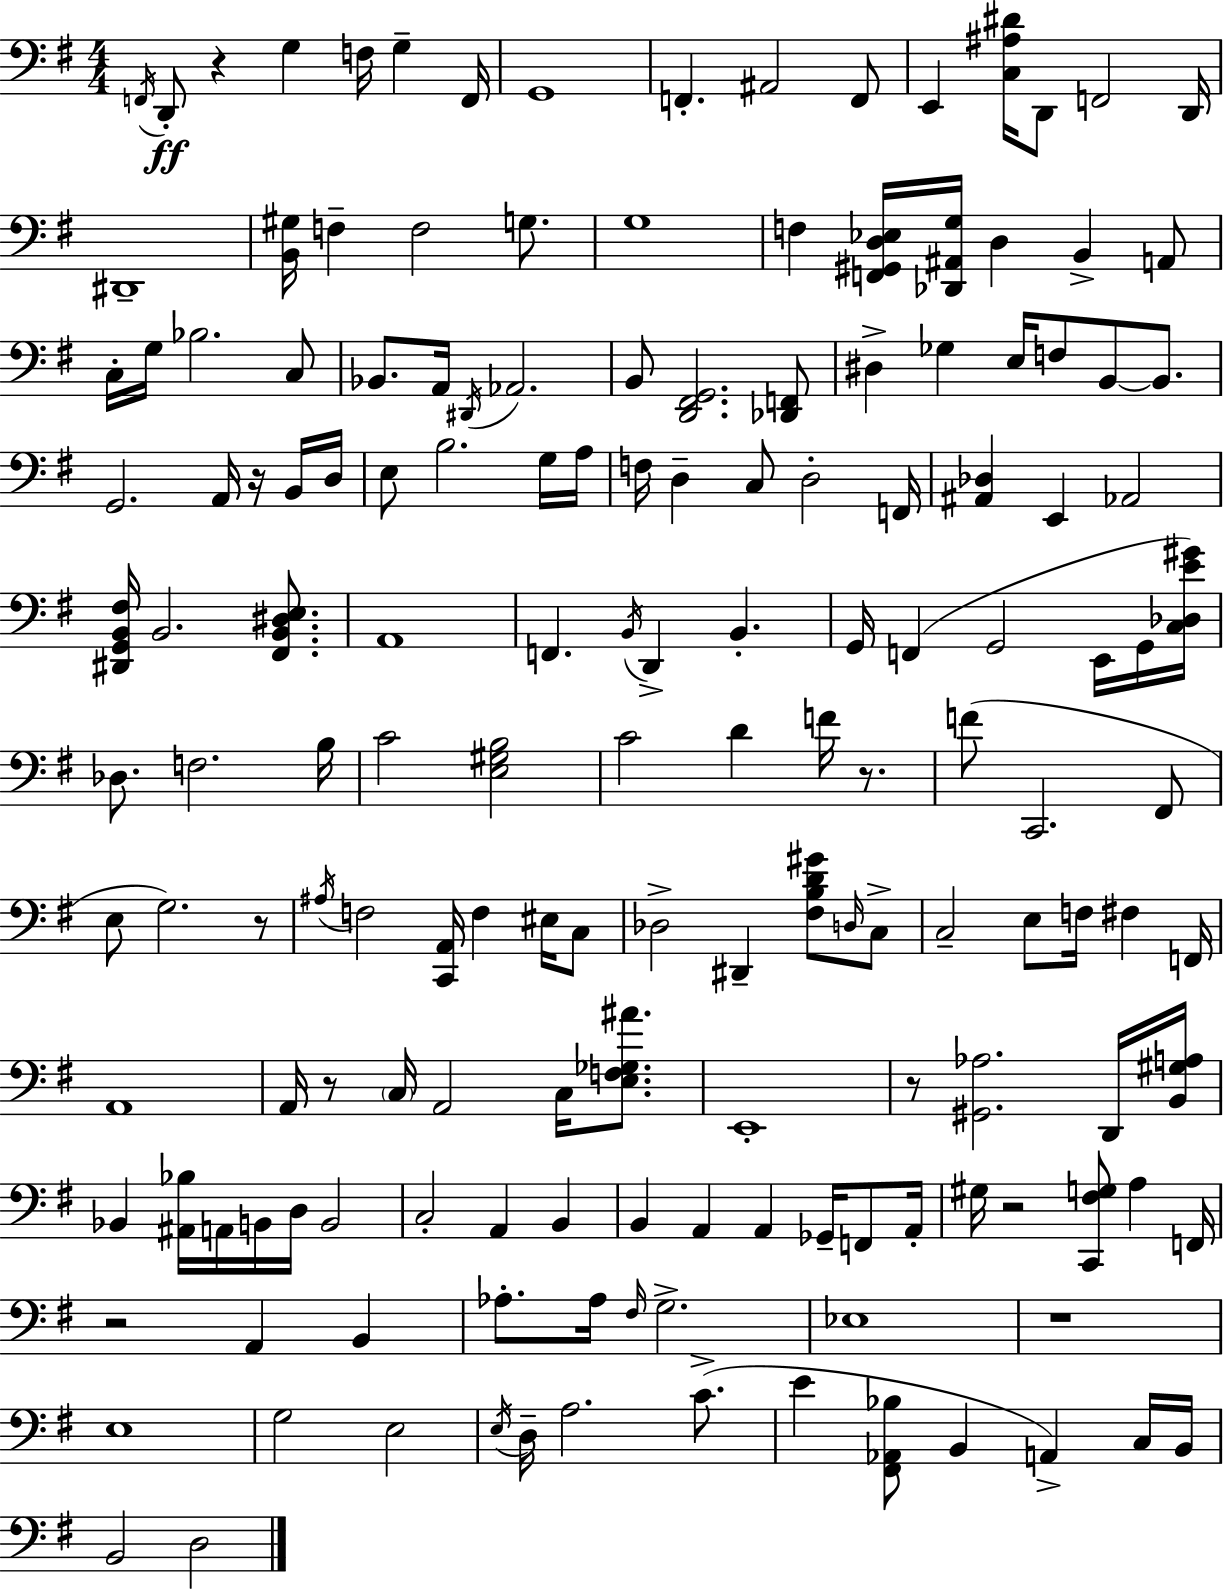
{
  \clef bass
  \numericTimeSignature
  \time 4/4
  \key e \minor
  \acciaccatura { f,16 }\ff d,8-. r4 g4 f16 g4-- f,16 | g,1 | f,4.-. ais,2 f,8 | e,4 <c ais dis'>16 d,8 f,2 d,16 | \break dis,1-- | <b, gis>16 f4-- f2 g8. | g1 | f4 <f, gis, d ees>16 <des, ais, g>16 d4 b,4-> a,8 | \break c16-. g16 bes2. c8 | bes,8. a,16 \acciaccatura { dis,16 } aes,2. | b,8 <d, fis, g,>2. <des, f,>8 | dis4-> ges4 e16 f8 b,8~ b,8. | \break g,2. a,16 r16 b,16 d16 | e8 b2. g16 a16 | f16 d4-- c8 d2-. f,16 | <ais, des>4 e,4 aes,2 | \break <dis, g, b, fis>16 b,2. <fis, b, dis e>8. | a,1 | f,4. \acciaccatura { b,16 } d,4-> b,4.-. | g,16 f,4( g,2 e,16 g,16 <c des e' gis'>16) | \break des8. f2. b16 | c'2 <e gis b>2 | c'2 d'4 f'16 r8. | f'8( c,2. fis,8 | \break e8 g2.) r8 | \acciaccatura { ais16 } f2 <c, a,>16 f4 eis16 c8 | des2-> dis,4-- <fis b d' gis'>8 \grace { d16 } c8-> | c2-- e8 f16 fis4 f,16 | \break a,1 | a,16 r8 \parenthesize c16 a,2 c16 <e f ges ais'>8. | e,1-. | r8 <gis, aes>2. d,16 <b, gis a>16 | \break bes,4 <ais, bes>16 a,16 b,16 d16 b,2 | c2-. a,4 b,4 | b,4 a,4 a,4 ges,16-- f,8 a,16-. | gis16 r2 <c, fis g>8 a4 f,16 | \break r2 a,4 b,4 | aes8.-. aes16 \grace { fis16 } g2.-> | ees1 | r1 | \break e1 | g2 e2 | \acciaccatura { e16 } d16-- a2. c'8.->( | e'4 <fis, aes, bes>8 b,4 a,4->) c16 b,16 | \break b,2 d2 | \bar "|."
}